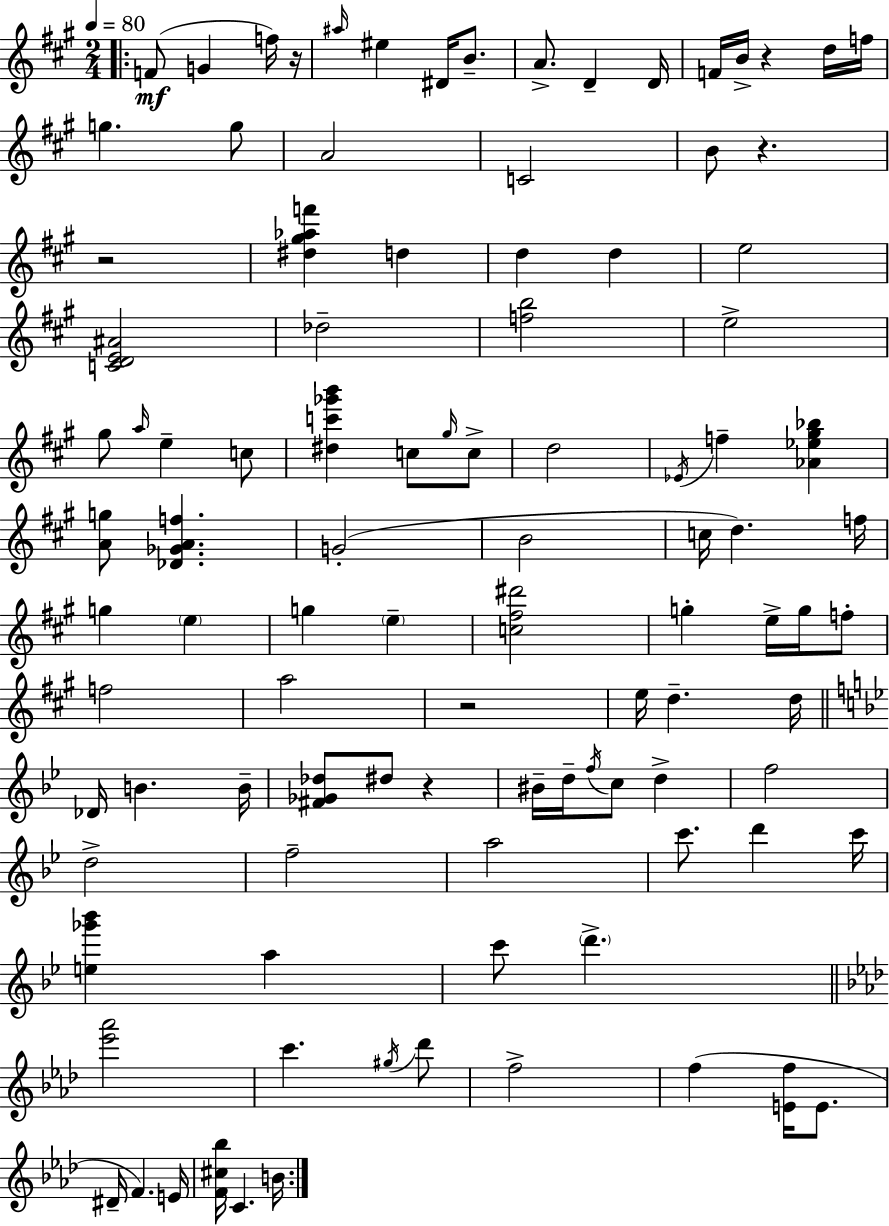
F4/e G4/q F5/s R/s {A#5/s} E#5/q D#4/s B4/e. A4/e. D4/q D4/s F4/s B4/s R/q D5/s F5/s G5/q. G5/e A4/h C4/h B4/e R/q. R/h [D#5,G#5,Ab5,F6]/q D5/q D5/q D5/q E5/h [C4,D4,E4,A#4]/h Db5/h [F5,B5]/h E5/h G#5/e {A5/s} E5/q C5/e [D#5,C6,Gb6,B6]/q C5/e {G#5/s} C5/e D5/h {Eb4/s} F5/q [Ab4,Eb5,G#5,Bb5]/q [A4,G5]/e [Db4,Gb4,A4,F5]/q. G4/h B4/h C5/s D5/q. F5/s G5/q E5/q G5/q E5/q [C5,F#5,D#6]/h G5/q E5/s G5/s F5/e F5/h A5/h R/h E5/s D5/q. D5/s Db4/s B4/q. B4/s [F#4,Gb4,Db5]/e D#5/e R/q B#4/s D5/s {F5/s} C5/e D5/q F5/h D5/h F5/h A5/h C6/e. D6/q C6/s [E5,Gb6,Bb6]/q A5/q C6/e D6/q. [Eb6,Ab6]/h C6/q. {G#5/s} Db6/e F5/h F5/q [E4,F5]/s E4/e. D#4/s F4/q. E4/s [F4,C#5,Bb5]/s C4/q. B4/s